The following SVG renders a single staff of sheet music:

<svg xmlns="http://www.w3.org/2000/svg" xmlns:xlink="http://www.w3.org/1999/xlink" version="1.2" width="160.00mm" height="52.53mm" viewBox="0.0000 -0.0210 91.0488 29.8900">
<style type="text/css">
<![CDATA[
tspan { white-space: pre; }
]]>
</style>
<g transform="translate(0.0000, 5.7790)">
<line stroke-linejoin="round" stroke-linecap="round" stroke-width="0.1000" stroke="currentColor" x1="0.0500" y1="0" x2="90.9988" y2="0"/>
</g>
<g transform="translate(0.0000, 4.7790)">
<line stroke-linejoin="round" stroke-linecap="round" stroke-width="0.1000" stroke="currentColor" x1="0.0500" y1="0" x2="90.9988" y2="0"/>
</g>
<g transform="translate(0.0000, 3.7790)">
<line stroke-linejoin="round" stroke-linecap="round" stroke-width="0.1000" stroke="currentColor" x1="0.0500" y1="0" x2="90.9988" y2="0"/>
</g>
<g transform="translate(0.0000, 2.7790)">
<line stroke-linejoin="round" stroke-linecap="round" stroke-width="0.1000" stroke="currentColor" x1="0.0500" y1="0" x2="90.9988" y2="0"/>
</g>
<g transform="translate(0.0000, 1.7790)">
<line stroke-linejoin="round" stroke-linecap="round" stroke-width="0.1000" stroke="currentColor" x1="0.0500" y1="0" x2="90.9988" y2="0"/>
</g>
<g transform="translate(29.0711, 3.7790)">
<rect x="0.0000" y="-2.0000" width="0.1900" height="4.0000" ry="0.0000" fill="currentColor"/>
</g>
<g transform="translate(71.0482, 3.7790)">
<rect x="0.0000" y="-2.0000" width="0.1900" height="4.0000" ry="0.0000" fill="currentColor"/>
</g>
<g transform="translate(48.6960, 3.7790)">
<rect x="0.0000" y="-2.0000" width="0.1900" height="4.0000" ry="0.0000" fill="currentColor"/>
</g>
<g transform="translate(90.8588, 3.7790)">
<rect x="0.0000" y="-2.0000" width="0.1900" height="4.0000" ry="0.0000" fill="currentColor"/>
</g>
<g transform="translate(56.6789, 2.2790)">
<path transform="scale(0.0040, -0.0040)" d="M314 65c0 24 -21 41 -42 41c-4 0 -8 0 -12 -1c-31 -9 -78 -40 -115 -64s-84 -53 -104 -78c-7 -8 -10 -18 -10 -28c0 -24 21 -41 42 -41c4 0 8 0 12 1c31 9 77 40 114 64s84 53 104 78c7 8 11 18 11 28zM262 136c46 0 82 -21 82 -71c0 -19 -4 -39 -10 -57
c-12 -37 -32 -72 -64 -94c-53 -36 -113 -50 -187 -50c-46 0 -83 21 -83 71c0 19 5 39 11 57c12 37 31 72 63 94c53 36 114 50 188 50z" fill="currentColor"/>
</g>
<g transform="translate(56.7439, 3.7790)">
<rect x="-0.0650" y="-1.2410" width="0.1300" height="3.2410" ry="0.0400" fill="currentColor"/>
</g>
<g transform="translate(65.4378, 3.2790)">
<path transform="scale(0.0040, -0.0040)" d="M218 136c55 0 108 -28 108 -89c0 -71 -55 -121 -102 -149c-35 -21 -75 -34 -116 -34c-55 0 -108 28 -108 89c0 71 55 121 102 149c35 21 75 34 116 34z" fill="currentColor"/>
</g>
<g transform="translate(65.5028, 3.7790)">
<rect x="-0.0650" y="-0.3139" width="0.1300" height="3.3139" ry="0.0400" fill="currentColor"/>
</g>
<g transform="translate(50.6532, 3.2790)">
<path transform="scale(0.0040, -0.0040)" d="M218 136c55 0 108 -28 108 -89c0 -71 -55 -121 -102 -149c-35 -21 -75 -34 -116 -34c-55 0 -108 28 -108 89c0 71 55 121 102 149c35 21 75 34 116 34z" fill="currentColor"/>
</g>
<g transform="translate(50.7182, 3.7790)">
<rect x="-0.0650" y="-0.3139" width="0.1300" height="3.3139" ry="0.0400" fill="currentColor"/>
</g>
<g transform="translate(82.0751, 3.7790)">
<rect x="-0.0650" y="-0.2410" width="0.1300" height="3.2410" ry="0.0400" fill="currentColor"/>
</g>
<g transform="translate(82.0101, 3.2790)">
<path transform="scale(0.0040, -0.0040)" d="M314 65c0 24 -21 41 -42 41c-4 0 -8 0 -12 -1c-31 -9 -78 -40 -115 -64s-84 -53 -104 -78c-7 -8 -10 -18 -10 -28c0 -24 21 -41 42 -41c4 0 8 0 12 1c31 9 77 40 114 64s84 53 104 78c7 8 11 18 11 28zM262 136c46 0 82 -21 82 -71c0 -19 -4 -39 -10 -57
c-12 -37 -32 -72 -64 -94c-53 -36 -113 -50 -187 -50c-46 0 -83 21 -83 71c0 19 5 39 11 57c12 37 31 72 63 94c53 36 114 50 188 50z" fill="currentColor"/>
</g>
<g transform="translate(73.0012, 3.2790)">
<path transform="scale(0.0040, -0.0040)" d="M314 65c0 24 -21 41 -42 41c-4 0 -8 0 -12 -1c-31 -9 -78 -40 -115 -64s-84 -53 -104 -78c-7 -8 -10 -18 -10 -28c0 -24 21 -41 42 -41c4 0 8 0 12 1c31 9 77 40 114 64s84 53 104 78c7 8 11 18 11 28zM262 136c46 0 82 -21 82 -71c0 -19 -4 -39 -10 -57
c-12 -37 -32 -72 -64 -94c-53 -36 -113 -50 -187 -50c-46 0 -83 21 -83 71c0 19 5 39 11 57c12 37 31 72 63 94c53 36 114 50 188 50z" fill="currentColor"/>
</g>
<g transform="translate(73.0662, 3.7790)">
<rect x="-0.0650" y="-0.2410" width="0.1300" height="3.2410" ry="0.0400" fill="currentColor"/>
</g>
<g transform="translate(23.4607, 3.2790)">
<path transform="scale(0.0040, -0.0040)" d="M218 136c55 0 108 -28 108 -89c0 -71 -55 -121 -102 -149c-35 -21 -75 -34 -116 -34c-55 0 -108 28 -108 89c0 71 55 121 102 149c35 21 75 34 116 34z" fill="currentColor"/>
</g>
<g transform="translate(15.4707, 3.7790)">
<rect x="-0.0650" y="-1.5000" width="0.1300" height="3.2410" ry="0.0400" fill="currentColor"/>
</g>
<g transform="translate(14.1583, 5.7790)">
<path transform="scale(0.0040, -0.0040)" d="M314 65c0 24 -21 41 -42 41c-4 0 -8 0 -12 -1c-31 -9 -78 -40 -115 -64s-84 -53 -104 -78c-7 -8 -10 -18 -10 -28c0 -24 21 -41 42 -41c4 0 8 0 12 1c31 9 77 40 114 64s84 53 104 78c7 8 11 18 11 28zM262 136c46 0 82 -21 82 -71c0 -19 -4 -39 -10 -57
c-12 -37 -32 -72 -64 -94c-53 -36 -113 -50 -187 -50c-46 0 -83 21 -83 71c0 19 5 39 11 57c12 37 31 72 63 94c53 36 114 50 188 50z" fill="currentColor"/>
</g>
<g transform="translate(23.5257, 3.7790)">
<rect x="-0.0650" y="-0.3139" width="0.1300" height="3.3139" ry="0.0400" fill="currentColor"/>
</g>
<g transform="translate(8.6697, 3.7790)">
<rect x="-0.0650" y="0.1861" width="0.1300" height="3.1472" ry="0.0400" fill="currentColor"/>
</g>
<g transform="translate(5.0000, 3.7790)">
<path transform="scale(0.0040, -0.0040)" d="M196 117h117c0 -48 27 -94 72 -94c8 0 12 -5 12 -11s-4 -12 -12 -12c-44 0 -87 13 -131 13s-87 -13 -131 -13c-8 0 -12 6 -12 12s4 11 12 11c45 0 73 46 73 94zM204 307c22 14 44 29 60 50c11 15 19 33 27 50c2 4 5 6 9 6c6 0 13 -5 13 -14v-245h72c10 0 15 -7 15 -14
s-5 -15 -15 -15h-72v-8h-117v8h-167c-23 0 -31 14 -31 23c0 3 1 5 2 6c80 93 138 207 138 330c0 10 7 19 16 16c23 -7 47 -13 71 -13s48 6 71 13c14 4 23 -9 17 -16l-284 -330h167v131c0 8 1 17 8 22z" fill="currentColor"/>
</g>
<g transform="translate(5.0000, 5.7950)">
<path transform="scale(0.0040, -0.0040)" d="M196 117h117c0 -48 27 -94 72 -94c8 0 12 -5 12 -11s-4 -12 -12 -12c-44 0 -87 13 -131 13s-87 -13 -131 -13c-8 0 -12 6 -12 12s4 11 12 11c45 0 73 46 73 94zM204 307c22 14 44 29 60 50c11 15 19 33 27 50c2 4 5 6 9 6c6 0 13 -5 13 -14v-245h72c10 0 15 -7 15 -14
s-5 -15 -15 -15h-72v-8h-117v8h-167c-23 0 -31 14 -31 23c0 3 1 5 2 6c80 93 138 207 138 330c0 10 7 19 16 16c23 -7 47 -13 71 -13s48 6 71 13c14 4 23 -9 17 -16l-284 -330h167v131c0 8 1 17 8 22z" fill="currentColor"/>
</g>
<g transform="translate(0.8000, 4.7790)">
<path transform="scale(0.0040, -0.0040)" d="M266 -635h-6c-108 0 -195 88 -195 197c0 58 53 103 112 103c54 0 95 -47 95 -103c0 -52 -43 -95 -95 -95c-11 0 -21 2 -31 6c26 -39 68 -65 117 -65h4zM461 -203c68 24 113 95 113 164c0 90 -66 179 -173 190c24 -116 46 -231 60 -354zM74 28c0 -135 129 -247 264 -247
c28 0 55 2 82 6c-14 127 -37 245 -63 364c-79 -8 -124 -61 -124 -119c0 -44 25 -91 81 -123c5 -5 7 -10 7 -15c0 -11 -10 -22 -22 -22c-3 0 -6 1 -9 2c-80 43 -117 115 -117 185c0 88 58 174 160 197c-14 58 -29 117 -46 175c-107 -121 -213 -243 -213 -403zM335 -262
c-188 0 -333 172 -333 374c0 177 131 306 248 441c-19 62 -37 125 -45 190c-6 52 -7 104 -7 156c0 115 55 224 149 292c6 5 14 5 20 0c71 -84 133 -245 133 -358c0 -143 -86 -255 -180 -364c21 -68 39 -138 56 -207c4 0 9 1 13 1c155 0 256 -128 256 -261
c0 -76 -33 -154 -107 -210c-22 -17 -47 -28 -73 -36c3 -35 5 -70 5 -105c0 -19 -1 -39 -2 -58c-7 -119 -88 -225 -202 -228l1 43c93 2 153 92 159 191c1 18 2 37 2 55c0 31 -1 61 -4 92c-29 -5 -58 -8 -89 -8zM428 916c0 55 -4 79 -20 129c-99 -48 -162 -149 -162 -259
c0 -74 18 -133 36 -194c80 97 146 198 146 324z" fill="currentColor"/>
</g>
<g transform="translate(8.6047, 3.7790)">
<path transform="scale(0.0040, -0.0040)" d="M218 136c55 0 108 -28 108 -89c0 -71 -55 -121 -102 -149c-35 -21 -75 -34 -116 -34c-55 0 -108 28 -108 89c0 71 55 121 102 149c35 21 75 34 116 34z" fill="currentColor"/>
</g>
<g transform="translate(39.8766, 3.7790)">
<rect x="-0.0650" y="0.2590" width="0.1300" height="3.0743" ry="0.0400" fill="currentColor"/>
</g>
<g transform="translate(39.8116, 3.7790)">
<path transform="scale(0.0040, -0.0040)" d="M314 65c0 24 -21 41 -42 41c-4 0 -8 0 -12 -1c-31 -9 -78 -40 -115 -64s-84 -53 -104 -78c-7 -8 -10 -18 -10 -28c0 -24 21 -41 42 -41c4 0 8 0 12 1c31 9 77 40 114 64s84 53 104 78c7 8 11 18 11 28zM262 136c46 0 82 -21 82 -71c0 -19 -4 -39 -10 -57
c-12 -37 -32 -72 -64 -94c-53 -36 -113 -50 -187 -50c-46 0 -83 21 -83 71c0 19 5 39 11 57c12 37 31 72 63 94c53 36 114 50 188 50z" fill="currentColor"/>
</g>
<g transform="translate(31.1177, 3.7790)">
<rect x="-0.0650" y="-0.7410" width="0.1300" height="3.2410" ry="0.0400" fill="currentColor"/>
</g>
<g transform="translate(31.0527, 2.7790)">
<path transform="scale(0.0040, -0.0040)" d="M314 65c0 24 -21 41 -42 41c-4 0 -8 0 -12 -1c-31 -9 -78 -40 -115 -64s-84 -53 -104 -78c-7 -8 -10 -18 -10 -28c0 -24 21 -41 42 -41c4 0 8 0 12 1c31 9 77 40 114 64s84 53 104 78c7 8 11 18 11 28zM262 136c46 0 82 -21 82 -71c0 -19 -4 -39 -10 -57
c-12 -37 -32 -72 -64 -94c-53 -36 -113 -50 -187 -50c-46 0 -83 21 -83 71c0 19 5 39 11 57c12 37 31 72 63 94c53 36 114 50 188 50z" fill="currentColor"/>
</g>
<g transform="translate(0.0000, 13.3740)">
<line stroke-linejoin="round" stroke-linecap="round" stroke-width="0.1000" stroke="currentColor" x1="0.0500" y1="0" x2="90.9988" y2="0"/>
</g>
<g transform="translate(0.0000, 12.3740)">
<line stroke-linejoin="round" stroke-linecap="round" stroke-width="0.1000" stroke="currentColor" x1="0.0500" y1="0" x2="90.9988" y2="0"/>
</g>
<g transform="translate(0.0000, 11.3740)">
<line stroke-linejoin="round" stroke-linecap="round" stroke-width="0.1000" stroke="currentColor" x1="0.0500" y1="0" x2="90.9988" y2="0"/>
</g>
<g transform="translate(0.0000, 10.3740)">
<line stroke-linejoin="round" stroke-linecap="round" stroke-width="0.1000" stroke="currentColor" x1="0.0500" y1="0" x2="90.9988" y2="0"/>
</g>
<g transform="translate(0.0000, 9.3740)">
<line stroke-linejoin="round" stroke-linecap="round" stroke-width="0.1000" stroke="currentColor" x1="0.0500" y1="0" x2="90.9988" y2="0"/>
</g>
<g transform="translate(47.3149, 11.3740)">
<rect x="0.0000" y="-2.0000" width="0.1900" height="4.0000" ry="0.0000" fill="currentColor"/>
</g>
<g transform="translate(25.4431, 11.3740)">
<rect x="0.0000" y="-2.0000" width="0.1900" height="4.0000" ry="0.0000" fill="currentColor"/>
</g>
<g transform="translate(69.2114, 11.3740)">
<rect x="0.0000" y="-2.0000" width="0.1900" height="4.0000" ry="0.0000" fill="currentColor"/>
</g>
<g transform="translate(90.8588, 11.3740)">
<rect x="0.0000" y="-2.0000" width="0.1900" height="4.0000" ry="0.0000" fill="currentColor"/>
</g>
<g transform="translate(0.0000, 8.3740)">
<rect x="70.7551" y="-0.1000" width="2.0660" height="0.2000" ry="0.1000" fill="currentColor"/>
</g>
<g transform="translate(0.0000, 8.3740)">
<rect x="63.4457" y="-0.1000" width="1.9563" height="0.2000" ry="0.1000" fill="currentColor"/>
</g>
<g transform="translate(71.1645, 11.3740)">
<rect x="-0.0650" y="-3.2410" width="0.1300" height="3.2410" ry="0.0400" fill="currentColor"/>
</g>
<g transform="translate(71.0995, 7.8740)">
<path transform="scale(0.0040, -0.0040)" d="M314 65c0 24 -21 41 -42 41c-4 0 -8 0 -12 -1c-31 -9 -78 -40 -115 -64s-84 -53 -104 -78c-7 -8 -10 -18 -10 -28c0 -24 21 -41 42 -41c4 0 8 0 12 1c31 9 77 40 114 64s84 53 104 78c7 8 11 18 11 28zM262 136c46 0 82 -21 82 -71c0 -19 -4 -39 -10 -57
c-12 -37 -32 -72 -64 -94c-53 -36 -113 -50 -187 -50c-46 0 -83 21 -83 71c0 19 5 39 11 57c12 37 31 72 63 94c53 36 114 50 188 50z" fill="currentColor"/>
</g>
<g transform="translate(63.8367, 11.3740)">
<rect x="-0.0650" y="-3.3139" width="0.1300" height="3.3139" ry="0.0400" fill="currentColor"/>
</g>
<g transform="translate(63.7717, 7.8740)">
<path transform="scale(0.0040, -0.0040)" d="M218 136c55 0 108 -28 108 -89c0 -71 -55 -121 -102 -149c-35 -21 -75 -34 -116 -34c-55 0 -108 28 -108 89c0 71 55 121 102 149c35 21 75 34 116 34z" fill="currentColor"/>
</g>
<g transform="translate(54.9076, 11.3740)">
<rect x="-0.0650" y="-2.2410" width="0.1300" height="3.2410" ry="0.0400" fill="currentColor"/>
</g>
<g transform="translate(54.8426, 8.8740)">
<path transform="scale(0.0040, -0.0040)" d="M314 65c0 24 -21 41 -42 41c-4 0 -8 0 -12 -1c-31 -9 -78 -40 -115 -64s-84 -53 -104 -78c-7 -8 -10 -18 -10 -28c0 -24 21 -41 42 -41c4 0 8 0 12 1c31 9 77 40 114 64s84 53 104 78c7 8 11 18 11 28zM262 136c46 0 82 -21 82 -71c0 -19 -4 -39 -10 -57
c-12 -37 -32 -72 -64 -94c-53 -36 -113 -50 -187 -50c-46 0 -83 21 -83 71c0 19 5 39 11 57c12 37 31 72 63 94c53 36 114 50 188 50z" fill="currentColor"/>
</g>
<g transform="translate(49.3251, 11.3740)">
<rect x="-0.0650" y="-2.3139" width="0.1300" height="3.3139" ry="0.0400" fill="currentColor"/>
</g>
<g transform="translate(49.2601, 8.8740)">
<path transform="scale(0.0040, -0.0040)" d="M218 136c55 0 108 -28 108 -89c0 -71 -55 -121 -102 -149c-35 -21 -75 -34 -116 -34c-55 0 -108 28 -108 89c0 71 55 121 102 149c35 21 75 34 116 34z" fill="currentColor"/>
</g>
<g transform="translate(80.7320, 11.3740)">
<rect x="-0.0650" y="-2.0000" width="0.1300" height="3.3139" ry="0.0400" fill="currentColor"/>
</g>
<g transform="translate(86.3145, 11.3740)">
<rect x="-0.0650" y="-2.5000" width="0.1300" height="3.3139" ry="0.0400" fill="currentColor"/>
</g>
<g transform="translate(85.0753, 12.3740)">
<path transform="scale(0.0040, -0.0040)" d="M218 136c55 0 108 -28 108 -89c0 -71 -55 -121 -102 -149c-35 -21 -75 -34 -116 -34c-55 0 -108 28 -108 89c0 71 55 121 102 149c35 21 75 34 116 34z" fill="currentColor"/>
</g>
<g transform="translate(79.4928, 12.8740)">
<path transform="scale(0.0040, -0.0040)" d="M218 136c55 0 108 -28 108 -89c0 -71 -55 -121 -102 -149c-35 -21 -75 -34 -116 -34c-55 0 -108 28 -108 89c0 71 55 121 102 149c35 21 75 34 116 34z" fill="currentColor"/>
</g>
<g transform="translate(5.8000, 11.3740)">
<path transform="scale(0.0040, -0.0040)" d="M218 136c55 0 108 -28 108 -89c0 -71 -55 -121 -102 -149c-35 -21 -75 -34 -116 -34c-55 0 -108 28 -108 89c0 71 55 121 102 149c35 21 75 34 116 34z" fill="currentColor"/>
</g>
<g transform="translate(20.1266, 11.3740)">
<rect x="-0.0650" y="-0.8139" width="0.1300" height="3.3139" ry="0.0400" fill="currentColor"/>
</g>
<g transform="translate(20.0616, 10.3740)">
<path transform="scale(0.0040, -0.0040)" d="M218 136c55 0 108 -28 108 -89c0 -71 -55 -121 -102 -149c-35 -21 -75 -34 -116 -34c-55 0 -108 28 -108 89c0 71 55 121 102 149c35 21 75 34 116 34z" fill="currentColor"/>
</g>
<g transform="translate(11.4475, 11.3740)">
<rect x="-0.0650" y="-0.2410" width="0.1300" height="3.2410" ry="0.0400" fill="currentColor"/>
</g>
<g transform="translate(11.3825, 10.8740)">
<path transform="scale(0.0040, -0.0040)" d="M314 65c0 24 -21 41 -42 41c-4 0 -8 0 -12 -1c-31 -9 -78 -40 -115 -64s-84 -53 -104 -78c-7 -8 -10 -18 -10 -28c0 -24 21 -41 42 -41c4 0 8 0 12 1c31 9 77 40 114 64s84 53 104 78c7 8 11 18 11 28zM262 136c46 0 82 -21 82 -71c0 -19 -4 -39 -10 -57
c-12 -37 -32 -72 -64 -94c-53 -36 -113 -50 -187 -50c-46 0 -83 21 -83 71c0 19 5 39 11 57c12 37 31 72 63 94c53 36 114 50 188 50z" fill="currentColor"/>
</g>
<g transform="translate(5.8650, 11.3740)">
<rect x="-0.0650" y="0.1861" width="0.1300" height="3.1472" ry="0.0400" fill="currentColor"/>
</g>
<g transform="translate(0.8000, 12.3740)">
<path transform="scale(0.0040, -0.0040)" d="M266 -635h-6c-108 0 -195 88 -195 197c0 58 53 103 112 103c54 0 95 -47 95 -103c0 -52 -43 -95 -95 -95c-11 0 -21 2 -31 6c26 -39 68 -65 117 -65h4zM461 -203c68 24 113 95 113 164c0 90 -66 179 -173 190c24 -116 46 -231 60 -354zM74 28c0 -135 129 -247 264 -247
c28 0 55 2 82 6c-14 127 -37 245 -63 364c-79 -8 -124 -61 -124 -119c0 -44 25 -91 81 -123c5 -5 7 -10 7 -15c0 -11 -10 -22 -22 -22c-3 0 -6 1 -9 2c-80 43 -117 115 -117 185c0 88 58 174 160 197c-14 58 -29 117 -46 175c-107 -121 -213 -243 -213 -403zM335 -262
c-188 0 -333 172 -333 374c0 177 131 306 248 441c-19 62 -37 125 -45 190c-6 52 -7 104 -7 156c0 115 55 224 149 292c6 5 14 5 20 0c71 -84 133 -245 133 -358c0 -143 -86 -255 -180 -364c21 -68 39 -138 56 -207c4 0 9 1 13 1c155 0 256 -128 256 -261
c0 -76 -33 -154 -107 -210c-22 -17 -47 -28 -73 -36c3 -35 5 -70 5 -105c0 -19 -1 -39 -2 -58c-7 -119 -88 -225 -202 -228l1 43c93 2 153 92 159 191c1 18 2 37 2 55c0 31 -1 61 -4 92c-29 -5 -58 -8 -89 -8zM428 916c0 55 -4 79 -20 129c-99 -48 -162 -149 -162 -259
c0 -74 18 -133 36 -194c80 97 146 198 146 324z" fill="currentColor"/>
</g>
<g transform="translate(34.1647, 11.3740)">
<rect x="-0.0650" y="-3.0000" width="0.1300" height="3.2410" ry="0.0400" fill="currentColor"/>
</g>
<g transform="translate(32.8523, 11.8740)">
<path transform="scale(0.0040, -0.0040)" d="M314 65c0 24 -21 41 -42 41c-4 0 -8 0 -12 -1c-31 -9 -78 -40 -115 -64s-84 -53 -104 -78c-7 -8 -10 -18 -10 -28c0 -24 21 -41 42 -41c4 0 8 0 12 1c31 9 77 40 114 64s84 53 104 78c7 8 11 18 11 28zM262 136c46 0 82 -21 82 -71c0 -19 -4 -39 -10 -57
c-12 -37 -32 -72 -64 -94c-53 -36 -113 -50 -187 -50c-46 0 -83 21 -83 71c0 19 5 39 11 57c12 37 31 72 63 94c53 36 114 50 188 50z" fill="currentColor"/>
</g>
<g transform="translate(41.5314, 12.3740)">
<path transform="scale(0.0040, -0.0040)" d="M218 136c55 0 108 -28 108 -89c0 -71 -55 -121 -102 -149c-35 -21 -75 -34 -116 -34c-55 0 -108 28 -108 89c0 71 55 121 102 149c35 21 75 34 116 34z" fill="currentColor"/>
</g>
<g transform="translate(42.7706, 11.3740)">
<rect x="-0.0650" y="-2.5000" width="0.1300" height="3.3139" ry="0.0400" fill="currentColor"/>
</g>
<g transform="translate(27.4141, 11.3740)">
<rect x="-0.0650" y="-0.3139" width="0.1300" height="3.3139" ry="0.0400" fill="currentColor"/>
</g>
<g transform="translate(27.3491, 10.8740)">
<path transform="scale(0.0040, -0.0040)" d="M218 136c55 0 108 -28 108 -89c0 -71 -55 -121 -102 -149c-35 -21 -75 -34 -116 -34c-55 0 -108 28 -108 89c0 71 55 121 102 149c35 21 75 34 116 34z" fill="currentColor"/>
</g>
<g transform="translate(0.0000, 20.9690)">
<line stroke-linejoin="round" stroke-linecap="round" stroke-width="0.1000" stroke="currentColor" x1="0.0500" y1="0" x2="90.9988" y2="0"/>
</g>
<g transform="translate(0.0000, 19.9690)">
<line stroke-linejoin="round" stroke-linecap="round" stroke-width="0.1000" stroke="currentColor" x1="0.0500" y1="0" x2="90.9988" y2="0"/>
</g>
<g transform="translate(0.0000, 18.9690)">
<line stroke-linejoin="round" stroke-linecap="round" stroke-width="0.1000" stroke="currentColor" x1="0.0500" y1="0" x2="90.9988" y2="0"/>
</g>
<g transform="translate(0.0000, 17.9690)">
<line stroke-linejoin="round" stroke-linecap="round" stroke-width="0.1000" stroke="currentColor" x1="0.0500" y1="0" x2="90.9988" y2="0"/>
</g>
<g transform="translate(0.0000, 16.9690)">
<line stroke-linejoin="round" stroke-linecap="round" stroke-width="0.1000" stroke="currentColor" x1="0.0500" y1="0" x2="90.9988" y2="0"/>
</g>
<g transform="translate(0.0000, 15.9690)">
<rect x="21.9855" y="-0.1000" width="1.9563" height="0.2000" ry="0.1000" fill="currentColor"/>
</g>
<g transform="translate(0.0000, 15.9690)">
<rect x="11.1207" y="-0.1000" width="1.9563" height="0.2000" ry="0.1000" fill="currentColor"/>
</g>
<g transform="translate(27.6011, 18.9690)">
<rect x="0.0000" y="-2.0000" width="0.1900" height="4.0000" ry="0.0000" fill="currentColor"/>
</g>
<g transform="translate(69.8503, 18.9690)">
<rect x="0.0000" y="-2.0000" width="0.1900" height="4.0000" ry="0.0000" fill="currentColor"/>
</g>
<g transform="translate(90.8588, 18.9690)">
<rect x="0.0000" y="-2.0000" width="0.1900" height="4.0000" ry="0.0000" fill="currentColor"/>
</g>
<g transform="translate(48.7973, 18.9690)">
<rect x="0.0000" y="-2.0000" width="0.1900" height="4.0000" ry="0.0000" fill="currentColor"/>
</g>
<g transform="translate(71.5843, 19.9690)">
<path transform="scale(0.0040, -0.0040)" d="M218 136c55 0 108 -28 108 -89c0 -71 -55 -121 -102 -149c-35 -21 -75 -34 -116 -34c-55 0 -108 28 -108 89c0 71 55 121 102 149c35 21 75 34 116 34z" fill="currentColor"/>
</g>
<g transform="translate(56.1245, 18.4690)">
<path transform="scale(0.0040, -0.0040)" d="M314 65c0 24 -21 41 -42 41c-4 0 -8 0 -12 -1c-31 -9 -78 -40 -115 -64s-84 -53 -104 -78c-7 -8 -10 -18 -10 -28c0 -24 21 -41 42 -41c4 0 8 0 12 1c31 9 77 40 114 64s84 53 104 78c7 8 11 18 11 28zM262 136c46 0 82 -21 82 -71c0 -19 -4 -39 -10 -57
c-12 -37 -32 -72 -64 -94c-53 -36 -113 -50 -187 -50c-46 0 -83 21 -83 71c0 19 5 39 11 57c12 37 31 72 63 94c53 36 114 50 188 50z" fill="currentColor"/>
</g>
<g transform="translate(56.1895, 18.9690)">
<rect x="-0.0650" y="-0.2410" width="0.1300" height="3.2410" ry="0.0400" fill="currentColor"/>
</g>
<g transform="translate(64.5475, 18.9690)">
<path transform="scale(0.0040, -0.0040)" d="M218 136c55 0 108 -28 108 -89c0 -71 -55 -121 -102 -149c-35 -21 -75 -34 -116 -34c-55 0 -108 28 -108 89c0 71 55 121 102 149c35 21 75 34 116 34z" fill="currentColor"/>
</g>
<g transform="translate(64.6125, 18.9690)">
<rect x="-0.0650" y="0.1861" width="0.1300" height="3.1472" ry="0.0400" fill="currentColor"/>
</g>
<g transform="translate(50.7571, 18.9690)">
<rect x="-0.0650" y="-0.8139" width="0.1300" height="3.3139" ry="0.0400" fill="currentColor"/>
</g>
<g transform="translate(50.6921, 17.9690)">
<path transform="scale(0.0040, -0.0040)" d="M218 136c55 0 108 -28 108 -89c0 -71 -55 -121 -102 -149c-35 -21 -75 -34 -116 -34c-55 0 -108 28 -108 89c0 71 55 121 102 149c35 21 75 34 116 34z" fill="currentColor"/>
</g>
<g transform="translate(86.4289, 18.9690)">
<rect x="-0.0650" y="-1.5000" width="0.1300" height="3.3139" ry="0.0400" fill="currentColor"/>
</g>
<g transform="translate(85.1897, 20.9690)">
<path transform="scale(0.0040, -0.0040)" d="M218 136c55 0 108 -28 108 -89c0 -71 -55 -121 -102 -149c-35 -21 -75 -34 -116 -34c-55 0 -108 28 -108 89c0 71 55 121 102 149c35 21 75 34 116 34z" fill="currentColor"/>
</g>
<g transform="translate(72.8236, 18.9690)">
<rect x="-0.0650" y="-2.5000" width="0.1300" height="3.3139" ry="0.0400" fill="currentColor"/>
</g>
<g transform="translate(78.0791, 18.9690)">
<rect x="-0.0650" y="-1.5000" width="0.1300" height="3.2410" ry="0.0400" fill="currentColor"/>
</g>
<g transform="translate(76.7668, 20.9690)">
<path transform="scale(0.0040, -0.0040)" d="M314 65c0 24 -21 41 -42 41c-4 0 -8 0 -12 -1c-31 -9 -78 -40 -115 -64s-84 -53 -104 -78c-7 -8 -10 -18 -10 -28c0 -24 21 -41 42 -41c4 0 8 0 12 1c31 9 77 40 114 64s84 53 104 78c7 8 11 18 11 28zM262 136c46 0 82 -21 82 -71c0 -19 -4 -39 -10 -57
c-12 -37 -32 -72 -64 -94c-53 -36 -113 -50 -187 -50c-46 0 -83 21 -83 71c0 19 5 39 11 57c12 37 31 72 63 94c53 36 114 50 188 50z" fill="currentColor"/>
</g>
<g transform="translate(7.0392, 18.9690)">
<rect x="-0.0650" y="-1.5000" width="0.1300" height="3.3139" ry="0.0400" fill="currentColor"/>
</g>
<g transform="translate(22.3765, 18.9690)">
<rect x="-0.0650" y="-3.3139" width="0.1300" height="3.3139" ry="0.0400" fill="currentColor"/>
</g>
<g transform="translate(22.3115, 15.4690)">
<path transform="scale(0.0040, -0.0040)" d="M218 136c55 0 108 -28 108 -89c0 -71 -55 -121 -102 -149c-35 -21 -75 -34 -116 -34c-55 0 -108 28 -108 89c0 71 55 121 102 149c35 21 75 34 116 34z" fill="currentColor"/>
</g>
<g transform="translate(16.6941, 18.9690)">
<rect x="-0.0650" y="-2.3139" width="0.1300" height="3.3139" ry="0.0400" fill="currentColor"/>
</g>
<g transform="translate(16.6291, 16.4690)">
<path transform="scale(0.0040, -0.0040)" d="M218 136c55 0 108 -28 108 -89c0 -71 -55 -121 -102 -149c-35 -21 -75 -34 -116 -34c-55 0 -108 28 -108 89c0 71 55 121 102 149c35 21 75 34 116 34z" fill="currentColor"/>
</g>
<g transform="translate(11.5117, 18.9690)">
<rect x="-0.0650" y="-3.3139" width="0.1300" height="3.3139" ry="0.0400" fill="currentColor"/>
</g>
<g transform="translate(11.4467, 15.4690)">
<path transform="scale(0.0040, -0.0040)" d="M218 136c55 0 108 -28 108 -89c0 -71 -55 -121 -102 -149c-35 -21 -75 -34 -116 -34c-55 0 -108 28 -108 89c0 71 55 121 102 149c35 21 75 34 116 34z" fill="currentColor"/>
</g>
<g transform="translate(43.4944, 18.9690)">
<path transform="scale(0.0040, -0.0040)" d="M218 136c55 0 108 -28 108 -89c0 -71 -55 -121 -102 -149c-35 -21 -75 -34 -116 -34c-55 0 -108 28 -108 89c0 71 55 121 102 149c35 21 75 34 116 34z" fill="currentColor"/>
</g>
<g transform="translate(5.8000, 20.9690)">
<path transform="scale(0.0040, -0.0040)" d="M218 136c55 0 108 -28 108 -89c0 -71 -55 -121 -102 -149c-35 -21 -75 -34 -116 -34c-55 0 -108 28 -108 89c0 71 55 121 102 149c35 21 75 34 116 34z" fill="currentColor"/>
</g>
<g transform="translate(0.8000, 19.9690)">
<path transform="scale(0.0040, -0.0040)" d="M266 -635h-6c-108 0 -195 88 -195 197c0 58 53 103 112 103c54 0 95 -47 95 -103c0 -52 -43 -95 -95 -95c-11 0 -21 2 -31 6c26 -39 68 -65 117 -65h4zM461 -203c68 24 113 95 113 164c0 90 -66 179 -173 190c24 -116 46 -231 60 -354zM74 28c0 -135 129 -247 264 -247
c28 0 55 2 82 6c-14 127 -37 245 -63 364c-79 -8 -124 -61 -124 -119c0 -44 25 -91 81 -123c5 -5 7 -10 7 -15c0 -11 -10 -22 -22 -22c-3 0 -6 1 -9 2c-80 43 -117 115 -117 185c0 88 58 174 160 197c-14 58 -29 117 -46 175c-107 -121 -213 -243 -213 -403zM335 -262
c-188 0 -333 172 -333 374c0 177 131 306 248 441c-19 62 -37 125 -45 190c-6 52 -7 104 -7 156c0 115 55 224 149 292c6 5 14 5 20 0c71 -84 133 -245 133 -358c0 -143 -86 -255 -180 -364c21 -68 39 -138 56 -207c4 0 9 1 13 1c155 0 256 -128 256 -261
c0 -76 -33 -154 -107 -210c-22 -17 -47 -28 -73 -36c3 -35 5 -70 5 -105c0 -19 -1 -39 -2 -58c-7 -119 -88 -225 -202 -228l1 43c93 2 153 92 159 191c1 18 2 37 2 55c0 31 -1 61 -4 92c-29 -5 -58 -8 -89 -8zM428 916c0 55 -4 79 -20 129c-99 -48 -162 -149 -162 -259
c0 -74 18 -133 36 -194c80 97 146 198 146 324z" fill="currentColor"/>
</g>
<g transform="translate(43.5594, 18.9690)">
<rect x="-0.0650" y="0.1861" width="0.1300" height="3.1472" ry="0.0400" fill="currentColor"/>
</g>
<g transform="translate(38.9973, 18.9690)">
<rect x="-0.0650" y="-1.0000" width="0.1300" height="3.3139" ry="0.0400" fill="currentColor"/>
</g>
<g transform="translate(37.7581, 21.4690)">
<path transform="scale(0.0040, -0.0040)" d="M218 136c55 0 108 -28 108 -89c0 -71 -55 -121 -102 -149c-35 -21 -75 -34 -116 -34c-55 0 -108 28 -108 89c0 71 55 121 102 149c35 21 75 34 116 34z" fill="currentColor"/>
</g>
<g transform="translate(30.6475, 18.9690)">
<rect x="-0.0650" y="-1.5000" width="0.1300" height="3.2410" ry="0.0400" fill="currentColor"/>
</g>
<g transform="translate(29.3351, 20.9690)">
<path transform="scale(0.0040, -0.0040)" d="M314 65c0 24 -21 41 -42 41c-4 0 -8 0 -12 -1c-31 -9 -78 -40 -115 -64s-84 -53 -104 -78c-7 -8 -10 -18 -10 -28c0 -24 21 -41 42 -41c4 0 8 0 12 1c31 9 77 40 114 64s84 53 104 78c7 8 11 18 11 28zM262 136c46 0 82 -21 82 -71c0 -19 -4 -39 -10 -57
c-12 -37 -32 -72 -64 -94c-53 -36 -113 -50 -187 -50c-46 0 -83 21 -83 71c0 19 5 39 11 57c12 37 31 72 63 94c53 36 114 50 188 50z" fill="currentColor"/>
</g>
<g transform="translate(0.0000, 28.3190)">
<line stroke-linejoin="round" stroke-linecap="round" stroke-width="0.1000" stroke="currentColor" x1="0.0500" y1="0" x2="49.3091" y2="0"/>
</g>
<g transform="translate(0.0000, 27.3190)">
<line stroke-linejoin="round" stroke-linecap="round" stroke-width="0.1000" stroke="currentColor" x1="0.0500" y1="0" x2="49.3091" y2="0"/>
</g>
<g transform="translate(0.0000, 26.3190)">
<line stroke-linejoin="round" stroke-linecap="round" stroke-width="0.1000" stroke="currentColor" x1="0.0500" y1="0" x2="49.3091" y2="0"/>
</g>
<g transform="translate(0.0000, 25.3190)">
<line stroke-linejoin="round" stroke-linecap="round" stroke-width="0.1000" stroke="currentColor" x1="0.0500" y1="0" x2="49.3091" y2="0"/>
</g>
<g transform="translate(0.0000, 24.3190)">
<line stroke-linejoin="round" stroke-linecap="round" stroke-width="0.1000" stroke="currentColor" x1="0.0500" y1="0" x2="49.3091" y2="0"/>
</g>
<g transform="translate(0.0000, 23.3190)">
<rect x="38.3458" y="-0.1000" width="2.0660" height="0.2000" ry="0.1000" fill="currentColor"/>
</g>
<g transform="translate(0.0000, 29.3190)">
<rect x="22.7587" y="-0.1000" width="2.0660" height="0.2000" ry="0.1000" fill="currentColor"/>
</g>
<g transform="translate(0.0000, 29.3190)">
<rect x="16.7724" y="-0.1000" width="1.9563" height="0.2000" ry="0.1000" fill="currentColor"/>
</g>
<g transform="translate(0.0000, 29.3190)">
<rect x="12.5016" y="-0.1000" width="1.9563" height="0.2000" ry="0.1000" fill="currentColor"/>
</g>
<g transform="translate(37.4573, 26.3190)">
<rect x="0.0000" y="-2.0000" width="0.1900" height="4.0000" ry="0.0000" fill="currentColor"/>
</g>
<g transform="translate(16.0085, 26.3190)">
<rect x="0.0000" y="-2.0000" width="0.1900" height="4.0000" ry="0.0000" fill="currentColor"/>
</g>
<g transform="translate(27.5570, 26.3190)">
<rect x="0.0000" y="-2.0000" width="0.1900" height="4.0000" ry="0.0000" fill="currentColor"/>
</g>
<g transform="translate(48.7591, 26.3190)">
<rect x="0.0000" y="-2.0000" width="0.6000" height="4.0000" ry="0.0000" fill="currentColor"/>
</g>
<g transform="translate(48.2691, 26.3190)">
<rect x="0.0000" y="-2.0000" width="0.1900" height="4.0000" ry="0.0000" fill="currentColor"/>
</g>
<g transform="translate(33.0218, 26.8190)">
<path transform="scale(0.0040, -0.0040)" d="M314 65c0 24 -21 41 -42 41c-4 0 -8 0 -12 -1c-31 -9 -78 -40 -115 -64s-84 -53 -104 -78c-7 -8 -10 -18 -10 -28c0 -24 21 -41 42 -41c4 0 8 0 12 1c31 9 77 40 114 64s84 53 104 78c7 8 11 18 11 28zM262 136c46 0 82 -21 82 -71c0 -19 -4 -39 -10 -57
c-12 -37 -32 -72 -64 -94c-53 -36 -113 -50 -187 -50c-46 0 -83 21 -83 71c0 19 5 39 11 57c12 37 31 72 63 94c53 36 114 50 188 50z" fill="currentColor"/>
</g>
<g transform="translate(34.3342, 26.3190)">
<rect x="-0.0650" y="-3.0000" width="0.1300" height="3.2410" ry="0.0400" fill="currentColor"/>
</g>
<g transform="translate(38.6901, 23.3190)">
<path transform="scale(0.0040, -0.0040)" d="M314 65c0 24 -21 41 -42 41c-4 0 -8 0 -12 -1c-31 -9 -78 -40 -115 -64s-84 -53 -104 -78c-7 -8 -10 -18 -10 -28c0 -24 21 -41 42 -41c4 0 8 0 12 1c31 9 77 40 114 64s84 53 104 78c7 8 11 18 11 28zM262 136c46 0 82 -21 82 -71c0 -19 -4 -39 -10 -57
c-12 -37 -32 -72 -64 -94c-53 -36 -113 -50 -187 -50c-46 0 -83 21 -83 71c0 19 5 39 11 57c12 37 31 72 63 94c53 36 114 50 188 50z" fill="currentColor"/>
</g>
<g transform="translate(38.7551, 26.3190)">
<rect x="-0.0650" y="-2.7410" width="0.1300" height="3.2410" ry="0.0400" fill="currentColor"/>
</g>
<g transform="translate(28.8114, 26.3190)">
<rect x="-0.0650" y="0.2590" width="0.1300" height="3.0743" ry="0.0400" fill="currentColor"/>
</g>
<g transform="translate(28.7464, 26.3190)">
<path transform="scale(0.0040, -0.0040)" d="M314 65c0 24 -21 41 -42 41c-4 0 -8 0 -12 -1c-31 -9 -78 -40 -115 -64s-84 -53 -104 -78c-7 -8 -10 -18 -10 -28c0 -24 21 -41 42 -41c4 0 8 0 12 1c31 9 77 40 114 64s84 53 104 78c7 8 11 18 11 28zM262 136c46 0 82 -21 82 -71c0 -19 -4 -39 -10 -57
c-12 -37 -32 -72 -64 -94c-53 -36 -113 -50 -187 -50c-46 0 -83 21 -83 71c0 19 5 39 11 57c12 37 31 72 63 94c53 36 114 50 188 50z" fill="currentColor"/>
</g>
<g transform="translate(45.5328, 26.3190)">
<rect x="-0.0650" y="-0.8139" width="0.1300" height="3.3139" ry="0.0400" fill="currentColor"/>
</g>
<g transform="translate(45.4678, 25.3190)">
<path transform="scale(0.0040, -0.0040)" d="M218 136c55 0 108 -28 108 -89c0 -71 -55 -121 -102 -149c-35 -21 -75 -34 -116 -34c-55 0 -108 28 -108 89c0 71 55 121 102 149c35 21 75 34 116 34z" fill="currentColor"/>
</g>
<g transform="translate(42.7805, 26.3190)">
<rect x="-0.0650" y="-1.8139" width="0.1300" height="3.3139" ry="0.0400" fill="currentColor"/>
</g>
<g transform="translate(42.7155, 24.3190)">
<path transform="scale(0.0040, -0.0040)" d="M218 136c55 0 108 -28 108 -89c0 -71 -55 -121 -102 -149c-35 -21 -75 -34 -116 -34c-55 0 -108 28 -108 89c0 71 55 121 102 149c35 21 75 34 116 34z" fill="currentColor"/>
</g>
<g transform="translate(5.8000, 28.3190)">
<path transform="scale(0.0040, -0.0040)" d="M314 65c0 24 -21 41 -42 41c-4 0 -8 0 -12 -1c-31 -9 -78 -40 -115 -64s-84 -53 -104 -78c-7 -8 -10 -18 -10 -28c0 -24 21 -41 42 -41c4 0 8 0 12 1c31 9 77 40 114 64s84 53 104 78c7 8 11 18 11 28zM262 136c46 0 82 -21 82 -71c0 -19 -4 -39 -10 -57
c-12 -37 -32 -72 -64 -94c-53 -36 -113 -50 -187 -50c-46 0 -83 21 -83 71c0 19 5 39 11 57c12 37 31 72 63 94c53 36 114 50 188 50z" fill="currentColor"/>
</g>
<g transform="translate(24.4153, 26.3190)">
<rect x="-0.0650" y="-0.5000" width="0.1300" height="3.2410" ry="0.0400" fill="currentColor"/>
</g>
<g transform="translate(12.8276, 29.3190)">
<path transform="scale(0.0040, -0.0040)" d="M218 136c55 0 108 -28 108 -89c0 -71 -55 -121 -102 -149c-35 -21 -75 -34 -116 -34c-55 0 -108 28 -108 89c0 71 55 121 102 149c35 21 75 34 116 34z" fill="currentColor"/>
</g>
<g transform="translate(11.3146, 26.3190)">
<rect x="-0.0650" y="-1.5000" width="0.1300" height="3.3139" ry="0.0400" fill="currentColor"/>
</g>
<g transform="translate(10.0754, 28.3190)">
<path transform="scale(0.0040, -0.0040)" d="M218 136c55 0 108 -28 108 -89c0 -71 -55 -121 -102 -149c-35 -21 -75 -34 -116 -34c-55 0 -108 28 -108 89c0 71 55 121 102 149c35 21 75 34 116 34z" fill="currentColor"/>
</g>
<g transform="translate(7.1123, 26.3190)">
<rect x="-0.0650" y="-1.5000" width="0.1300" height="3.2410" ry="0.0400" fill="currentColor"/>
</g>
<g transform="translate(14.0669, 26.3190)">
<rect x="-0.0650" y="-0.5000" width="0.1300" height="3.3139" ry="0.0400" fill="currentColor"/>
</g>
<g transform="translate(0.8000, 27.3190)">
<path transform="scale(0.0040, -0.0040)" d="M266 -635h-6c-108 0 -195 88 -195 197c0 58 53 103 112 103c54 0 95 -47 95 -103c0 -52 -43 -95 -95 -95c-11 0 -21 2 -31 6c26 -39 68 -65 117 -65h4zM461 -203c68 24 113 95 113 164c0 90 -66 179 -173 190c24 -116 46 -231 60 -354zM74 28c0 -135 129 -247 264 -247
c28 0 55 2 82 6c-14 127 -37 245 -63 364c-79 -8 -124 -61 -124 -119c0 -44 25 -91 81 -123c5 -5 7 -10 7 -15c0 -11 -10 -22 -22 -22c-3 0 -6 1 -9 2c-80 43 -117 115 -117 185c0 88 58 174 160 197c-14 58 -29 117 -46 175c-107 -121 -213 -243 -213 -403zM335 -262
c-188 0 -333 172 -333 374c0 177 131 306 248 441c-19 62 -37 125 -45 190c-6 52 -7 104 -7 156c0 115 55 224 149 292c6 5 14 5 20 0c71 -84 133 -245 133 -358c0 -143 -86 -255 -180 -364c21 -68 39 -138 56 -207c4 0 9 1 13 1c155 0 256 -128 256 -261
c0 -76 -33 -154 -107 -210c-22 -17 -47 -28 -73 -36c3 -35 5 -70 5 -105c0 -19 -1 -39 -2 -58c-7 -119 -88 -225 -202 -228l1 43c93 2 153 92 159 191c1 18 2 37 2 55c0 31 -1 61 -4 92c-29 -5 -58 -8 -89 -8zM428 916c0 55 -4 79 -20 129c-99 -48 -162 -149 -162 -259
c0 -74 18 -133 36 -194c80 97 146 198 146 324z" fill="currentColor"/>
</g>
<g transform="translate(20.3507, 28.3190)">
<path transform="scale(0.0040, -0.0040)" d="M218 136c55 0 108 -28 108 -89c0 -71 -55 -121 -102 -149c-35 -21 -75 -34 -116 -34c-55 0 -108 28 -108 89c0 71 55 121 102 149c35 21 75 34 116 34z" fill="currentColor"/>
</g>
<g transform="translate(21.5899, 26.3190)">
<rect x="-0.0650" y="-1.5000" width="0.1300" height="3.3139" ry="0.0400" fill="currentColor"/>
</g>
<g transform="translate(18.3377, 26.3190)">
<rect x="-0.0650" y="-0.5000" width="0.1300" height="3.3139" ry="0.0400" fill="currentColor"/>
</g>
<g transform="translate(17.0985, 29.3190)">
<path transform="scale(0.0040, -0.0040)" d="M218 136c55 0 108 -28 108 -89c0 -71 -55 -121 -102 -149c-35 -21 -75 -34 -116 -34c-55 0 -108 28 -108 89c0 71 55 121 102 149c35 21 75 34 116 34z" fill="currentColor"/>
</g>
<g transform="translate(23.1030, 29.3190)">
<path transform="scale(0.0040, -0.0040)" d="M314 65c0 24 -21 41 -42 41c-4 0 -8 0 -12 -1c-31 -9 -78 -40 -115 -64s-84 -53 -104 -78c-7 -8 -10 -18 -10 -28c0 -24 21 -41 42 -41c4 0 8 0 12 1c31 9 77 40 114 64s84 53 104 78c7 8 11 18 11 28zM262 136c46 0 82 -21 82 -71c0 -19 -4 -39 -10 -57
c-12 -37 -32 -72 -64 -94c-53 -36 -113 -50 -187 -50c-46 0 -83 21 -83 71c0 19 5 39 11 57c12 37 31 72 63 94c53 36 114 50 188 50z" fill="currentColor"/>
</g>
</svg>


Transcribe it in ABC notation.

X:1
T:
M:4/4
L:1/8
K:C
B2 E4 c2 | d4 B4 | c2 e4 c2 | c4 c4 |
B2 c4 d2 | c2 A4 G2 | g2 g4 b2 | b4 F2 G2 |
E2 b2 g2 b2 | E4 D2 B2 | d2 c4 B2 | G2 E4 E2 |
E4 E2 C2 | C2 E2 C4 | B4 A4 | a4 f2 d2 |]